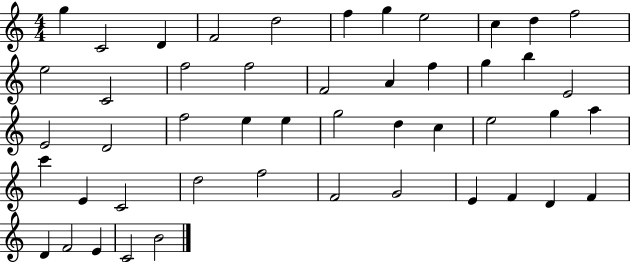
{
  \clef treble
  \numericTimeSignature
  \time 4/4
  \key c \major
  g''4 c'2 d'4 | f'2 d''2 | f''4 g''4 e''2 | c''4 d''4 f''2 | \break e''2 c'2 | f''2 f''2 | f'2 a'4 f''4 | g''4 b''4 e'2 | \break e'2 d'2 | f''2 e''4 e''4 | g''2 d''4 c''4 | e''2 g''4 a''4 | \break c'''4 e'4 c'2 | d''2 f''2 | f'2 g'2 | e'4 f'4 d'4 f'4 | \break d'4 f'2 e'4 | c'2 b'2 | \bar "|."
}